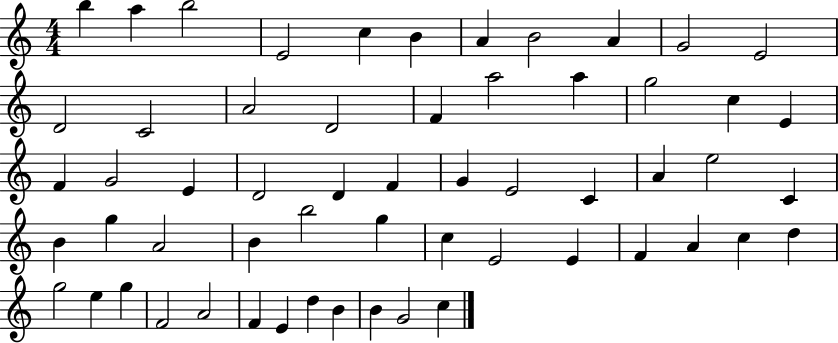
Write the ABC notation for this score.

X:1
T:
M:4/4
L:1/8
K:C
b2 a2 b4 | E4 c2 B2 | A2 B4 A2 | G4 E4 |
D4 C4 | A4 D4 | F2 a4 a2 | g4 c2 E2 |
F2 G4 E2 | D4 D2 F2 | G2 E4 C2 | A2 e4 C2 |
B2 g2 A4 | B2 b4 g2 | c2 E4 E2 | F2 A2 c2 d2 |
g4 e2 g2 | F4 A4 | F2 E2 d2 B2 | B2 G4 c2 |]